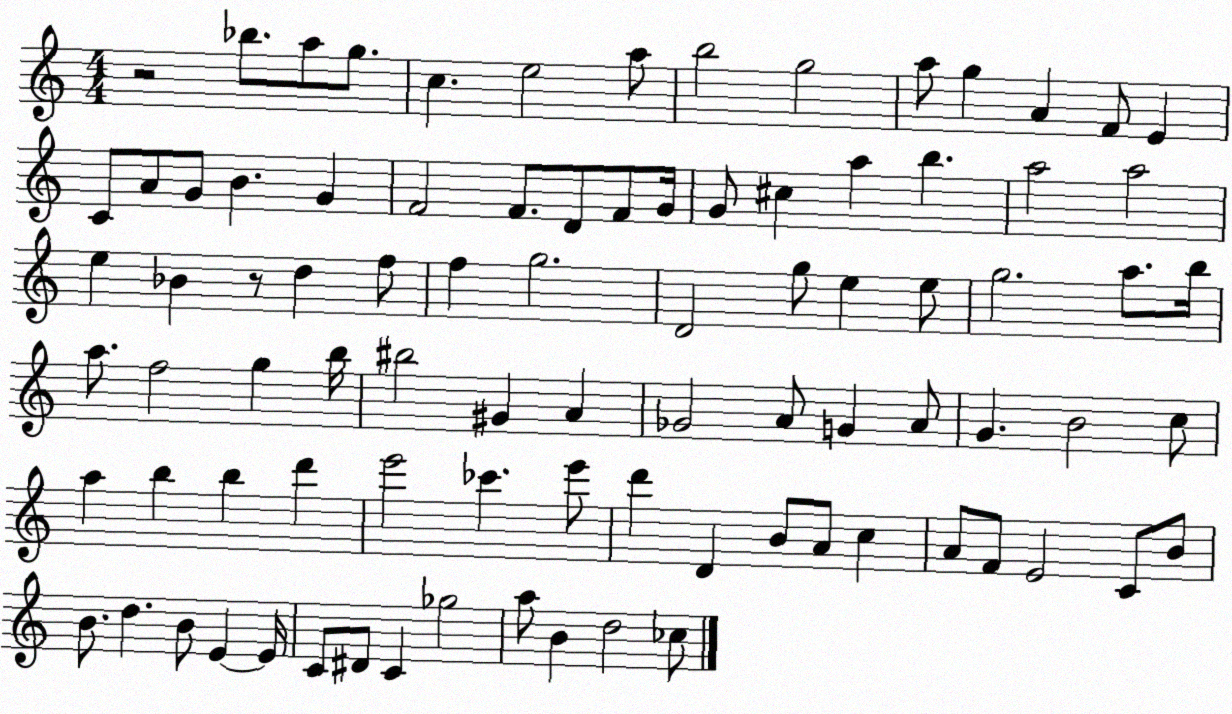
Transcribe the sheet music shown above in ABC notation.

X:1
T:
M:4/4
L:1/8
K:C
z4 _b3/2 a g3/2 | c3 e4 a | b4 g4 | a g2 A2 F E2 |
C A G B3 G2 | F4 F3/2 D F G/2 | G ^c2 a2 b3 | a4 a4 |
e2 _B2 z d2 f | f2 g6 | D4 g e2 e | g6 a3/2 b/2 |
a3/2 f4 g2 b/2 | ^b4 ^G2 A2 | _G4 A =G2 A | G3 B4 c |
a2 b2 b2 d'2 | e'4 _c'3 e' | d'2 D2 B A c2 | A F E4 C B |
B3/2 d3 B E2- E/2 | C ^D C2 _g4 | a B2 d4 _c |]